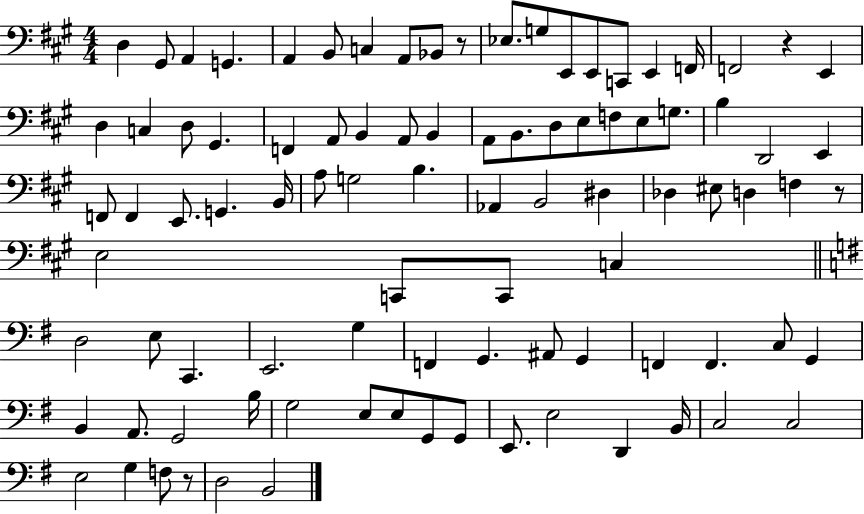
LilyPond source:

{
  \clef bass
  \numericTimeSignature
  \time 4/4
  \key a \major
  d4 gis,8 a,4 g,4. | a,4 b,8 c4 a,8 bes,8 r8 | ees8. g8 e,8 e,8 c,8 e,4 f,16 | f,2 r4 e,4 | \break d4 c4 d8 gis,4. | f,4 a,8 b,4 a,8 b,4 | a,8 b,8. d8 e8 f8 e8 g8. | b4 d,2 e,4 | \break f,8 f,4 e,8. g,4. b,16 | a8 g2 b4. | aes,4 b,2 dis4 | des4 eis8 d4 f4 r8 | \break e2 c,8 c,8 c4 | \bar "||" \break \key g \major d2 e8 c,4. | e,2. g4 | f,4 g,4. ais,8 g,4 | f,4 f,4. c8 g,4 | \break b,4 a,8. g,2 b16 | g2 e8 e8 g,8 g,8 | e,8. e2 d,4 b,16 | c2 c2 | \break e2 g4 f8 r8 | d2 b,2 | \bar "|."
}